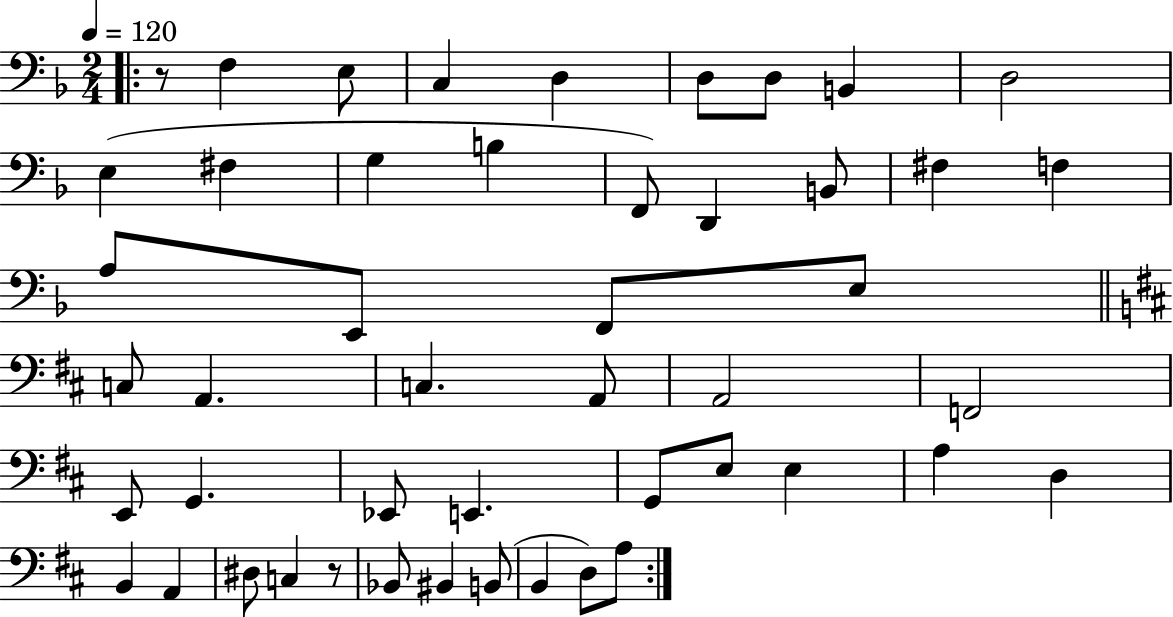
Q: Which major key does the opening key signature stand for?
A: F major